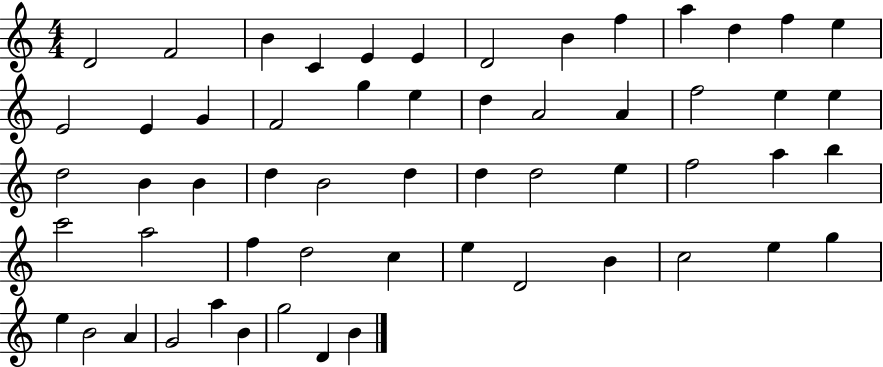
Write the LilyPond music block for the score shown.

{
  \clef treble
  \numericTimeSignature
  \time 4/4
  \key c \major
  d'2 f'2 | b'4 c'4 e'4 e'4 | d'2 b'4 f''4 | a''4 d''4 f''4 e''4 | \break e'2 e'4 g'4 | f'2 g''4 e''4 | d''4 a'2 a'4 | f''2 e''4 e''4 | \break d''2 b'4 b'4 | d''4 b'2 d''4 | d''4 d''2 e''4 | f''2 a''4 b''4 | \break c'''2 a''2 | f''4 d''2 c''4 | e''4 d'2 b'4 | c''2 e''4 g''4 | \break e''4 b'2 a'4 | g'2 a''4 b'4 | g''2 d'4 b'4 | \bar "|."
}